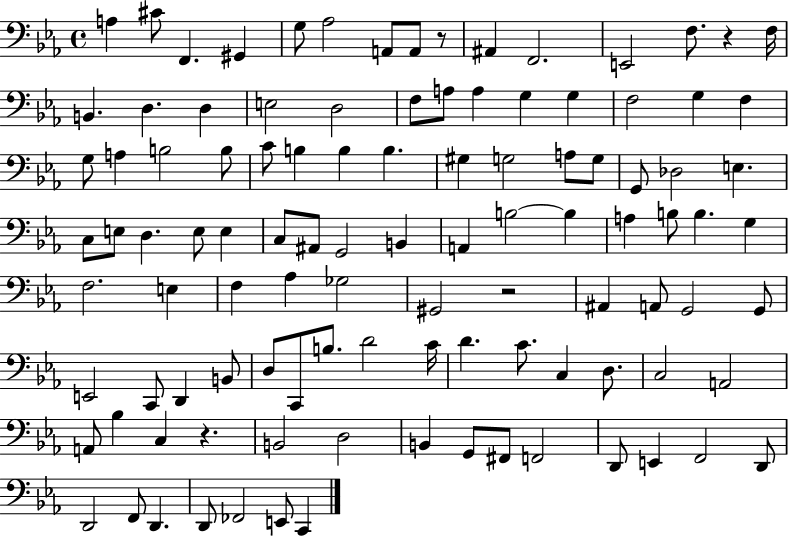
X:1
T:
M:C
L:1/8
K:Eb clef=bass
=A,2 ^C F,,3 ^G,,2 | G, A,4 =A,, =A,, z | ^A,,2 F,,6 | =E,,4 F,3/2 z2 F,/2 |
=B,,3 D,3 D,2 | =E,4 D,4 | F, =A, =A,2 G,2 G,2 | F,4 G,2 F,2 |
G, =A,2 =B,4 =B, | C =B,2 =B,2 =B,3 | ^G,2 =G,4 =A, =G, | G,, _D,4 =E,3 |
C, =E, D,3 =E, =E,2 | C, ^A,, G,,4 =B,,2 | =A,,2 =B,4- =B,2 | =A,2 =B, =B,3 G,2 |
F,6 =E,2 | F,2 A,2 _G,4 | ^G,,4 z4 | ^A,,2 =A,, G,,4 G,, |
=E,,4 C,, D,,2 =B,, | D, C,, =B,3/2 D4 C/2 | D3 C3/2 C,2 D,3/2 | C,4 =A,,4 |
=A,, B,2 C,2 z3 | =B,,4 D,4 | =B,,2 G,, ^F,, =F,,4 | D,, =E,,2 F,,4 D,, |
D,,4 F,, D,,3 | D,, _F,,4 =E,, C,,2 |]